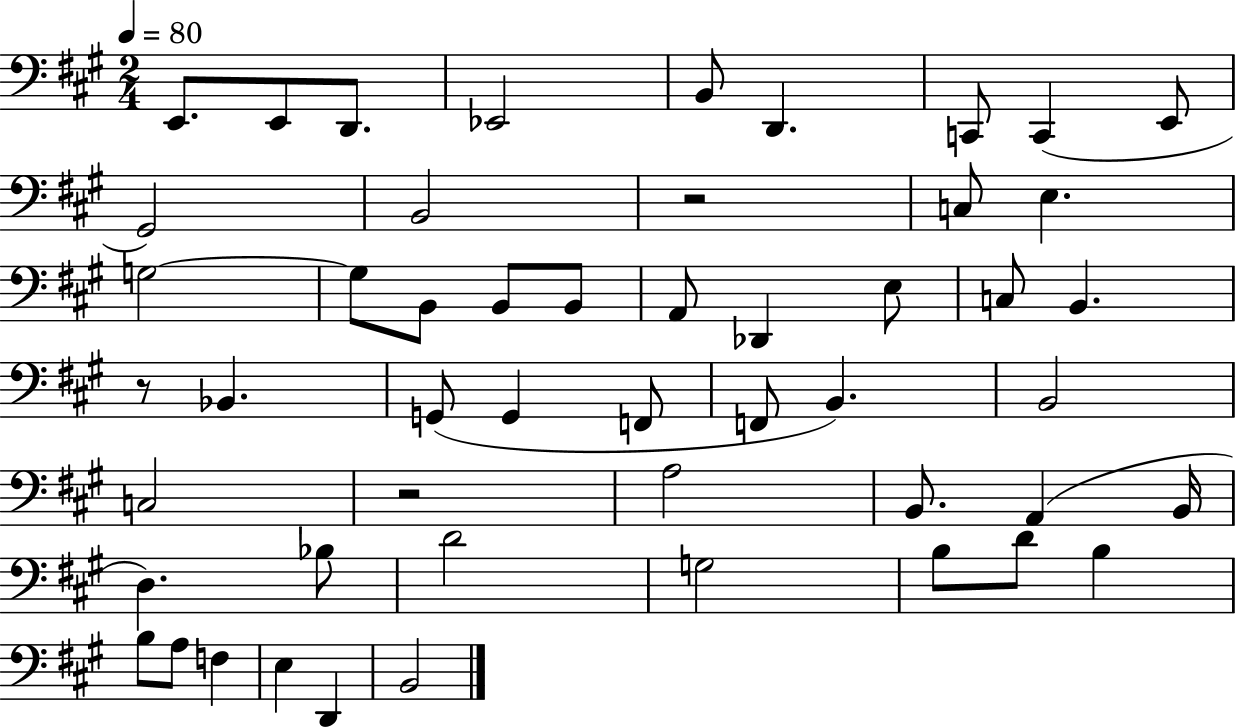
X:1
T:
M:2/4
L:1/8
Q:1/4=80
K:A clef=bass
E,,3/2 E,, D,,3/2 | _E,,4 | B,, D,,3 | =C,, (=C,,2 E,, |
G,,4) | B,,4 | z4 | =C, E,3 |
=G,4- | =G, B,, B,, B,, | A,, _D,,2 E, | =C, B,,3 |
z _B,,3 | (=G,, =G,,2 =F,, | =F,, B,,3) | B,,4 |
=C,4 | z4 | A,4 | B,,3/2 (A,,2 B,,/2 |
D,3) _B, | D4 | =G,4 | B, D B,2 |
B, A, =F,2 | E,2 D,,2 | B,,4 |]